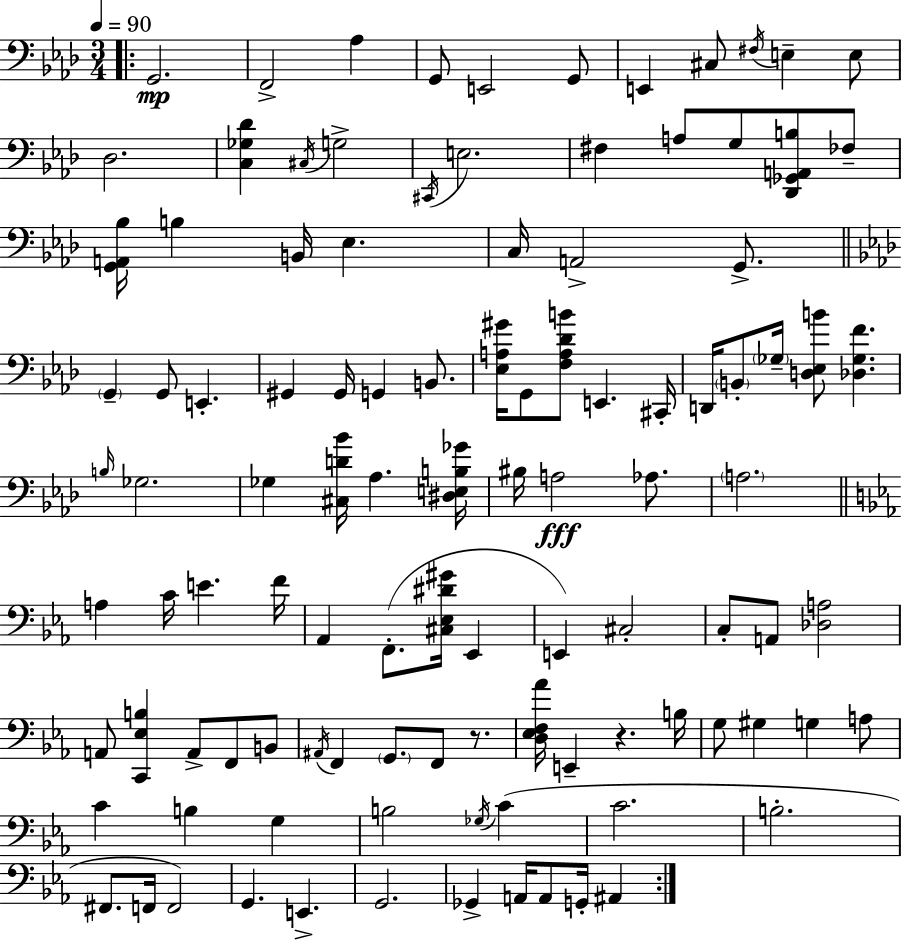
X:1
T:
M:3/4
L:1/8
Q:1/4=90
K:Ab clef=bass
|: !mp!G,,6 | !accent!F,,4 A,2 | G,, =E,,4 G,, | =E,,2 ^C, {/^F,/2} !tenuto!=E,2 =E, |
D,6 | [C,_G,D]2 {/^C,/2} !accent!=G,4 | {/^C,,/2} =E,6 | ^F,2 =A, G, [D,,_G,,=A,,=B,] !tenuto!_F, |
[G,,=A,,B,]/2 =B,2 =B,,/2 E,3 | C,/2 !accent!=A,,4 !accent!G,,3/2 ||
K:Ab clef=bass
!tenuto!G,,2 G,, .=E,,3 | ^G,,2 ^G,,/2 =G,,2 =B,,3/2 | [E,=A,^G]/2 =G,, [F,=A,D=B] =E,,3 .^C,,/2 | =D,,/2 .=B,, !tenuto!_G,/2 [=D,E,=B] [_D,_G,F]3 |
{=B,/2} _G,6 | _G,2 [^C,=DB]/2 A,3 [^D,=E,=B,_G]/2 | ^B,/2 !fff!=A,4 _A,3/2 | =A,6 ||
K:Eb clef=bass
=A,2 C/2 =E3 F/2 | A,,2 (.F,,3/2 [^C,E,^D^G]/2 E,,2 | =E,,2) .^C,4 | .C, =A,, [_D,=A,]4 |
=A,, [C,,E,=B,]2 !accent!=A,, F,, =B,, | {/^A,,/2} F,,2 G,,3/2 F,, z3/2 | [D,E,F,A]/2 !tenuto!=E,,2 z3 =B,/2 | G, ^G,2 =G,2 =A, |
C2 =B,2 G,2 | =B,4 {/_G,/2} (C2 | C6 | .=B,6 |
^F,,3/2 =F,,/2 =F,,4) | G,,3 !accent!=E,,3 | G,,6 | !accent!_G,,2 =A,,/2 =A,, .=G,,/2 ^A,,2 :|